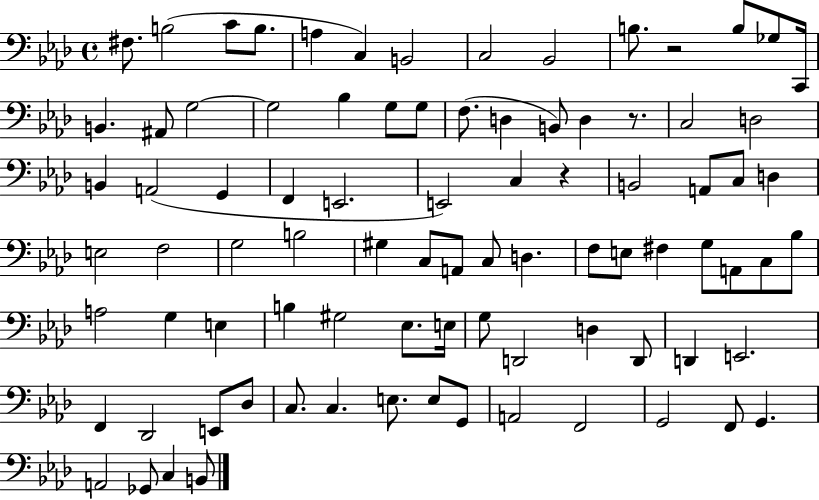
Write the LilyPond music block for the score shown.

{
  \clef bass
  \time 4/4
  \defaultTimeSignature
  \key aes \major
  fis8. b2( c'8 b8. | a4 c4) b,2 | c2 bes,2 | b8. r2 b8 ges8 c,16 | \break b,4. ais,8 g2~ | g2 bes4 g8 g8 | f8.( d4 b,8) d4 r8. | c2 d2 | \break b,4 a,2( g,4 | f,4 e,2. | e,2) c4 r4 | b,2 a,8 c8 d4 | \break e2 f2 | g2 b2 | gis4 c8 a,8 c8 d4. | f8 e8 fis4 g8 a,8 c8 bes8 | \break a2 g4 e4 | b4 gis2 ees8. e16 | g8 d,2 d4 d,8 | d,4 e,2. | \break f,4 des,2 e,8 des8 | c8. c4. e8. e8 g,8 | a,2 f,2 | g,2 f,8 g,4. | \break a,2 ges,8 c4 b,8 | \bar "|."
}